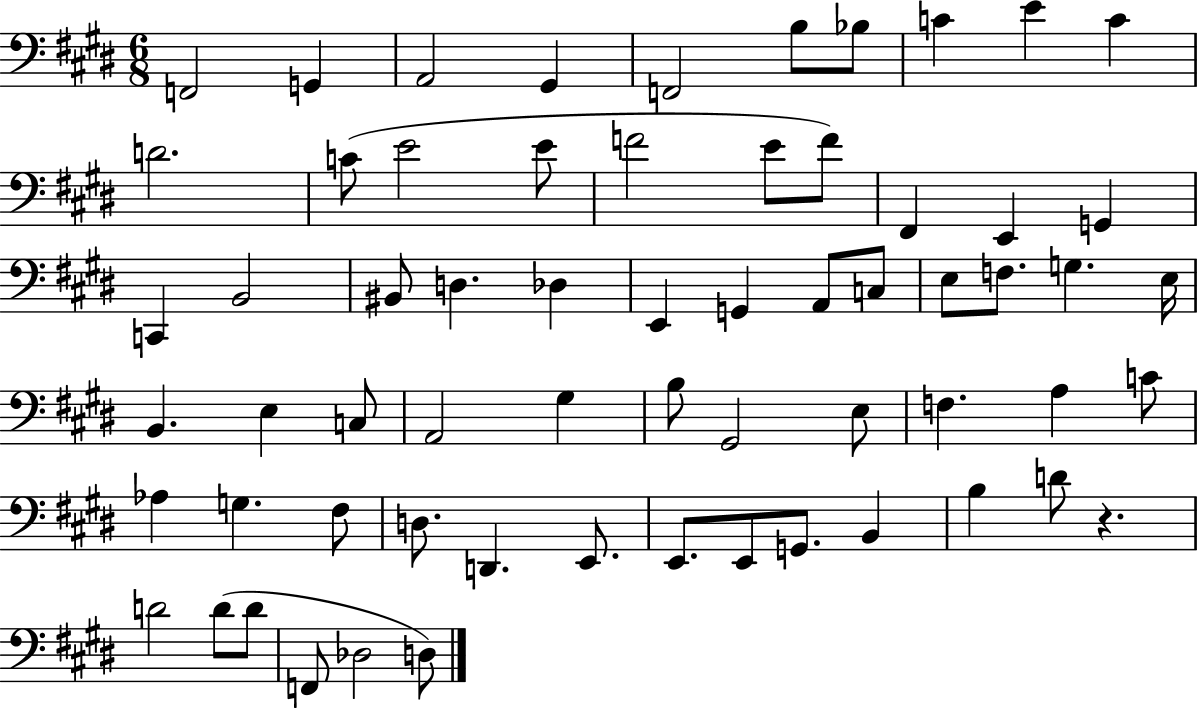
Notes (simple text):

F2/h G2/q A2/h G#2/q F2/h B3/e Bb3/e C4/q E4/q C4/q D4/h. C4/e E4/h E4/e F4/h E4/e F4/e F#2/q E2/q G2/q C2/q B2/h B#2/e D3/q. Db3/q E2/q G2/q A2/e C3/e E3/e F3/e. G3/q. E3/s B2/q. E3/q C3/e A2/h G#3/q B3/e G#2/h E3/e F3/q. A3/q C4/e Ab3/q G3/q. F#3/e D3/e. D2/q. E2/e. E2/e. E2/e G2/e. B2/q B3/q D4/e R/q. D4/h D4/e D4/e F2/e Db3/h D3/e